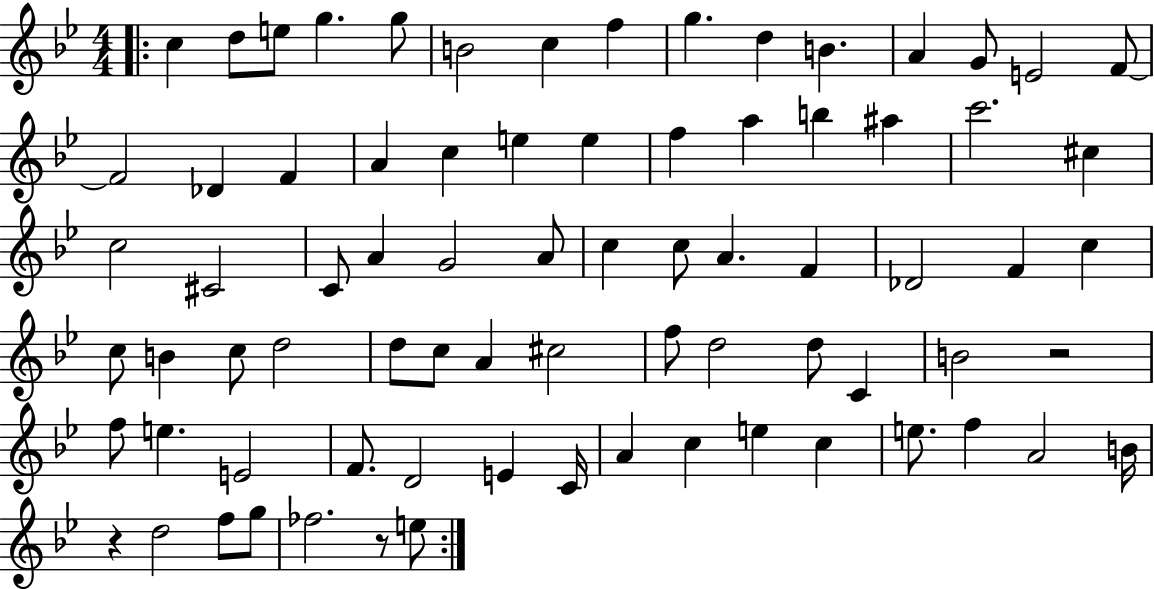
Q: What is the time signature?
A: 4/4